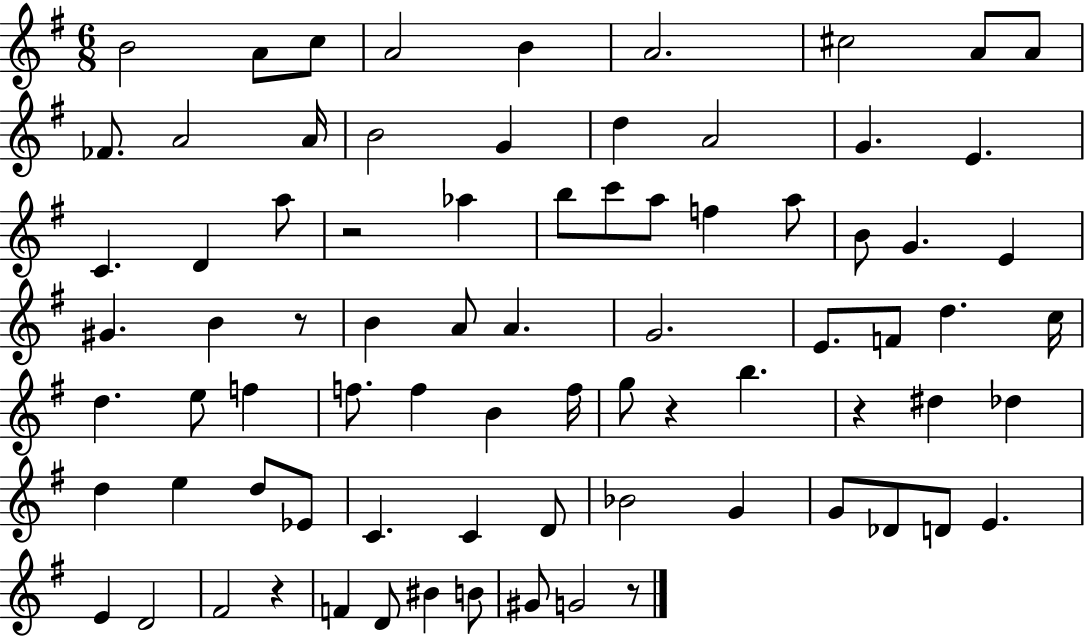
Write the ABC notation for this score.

X:1
T:
M:6/8
L:1/8
K:G
B4 A c | A4 B2 | A6 | ^c4 A A |
_F3/2 A4 A/2 | B4 G2 | d2 A4 | G3 E3 |
C3 D2 a | z4 _a2 | b c' a =f2 a | B G3 E2 |
^G3 B2 z | B2 A A3 | G6 | E3/2 =F d3 c/2 |
d3 e =f2 | =f3/2 =f2 B2 =f/2 | g z2 b3 | z2 ^d2 _d2 |
d2 e2 d _E | C3 C2 D | _B4 G2 | G _D =D E3 |
E2 D4 | F4 z2 | =F2 D ^B2 =B | ^G =G4 z |]